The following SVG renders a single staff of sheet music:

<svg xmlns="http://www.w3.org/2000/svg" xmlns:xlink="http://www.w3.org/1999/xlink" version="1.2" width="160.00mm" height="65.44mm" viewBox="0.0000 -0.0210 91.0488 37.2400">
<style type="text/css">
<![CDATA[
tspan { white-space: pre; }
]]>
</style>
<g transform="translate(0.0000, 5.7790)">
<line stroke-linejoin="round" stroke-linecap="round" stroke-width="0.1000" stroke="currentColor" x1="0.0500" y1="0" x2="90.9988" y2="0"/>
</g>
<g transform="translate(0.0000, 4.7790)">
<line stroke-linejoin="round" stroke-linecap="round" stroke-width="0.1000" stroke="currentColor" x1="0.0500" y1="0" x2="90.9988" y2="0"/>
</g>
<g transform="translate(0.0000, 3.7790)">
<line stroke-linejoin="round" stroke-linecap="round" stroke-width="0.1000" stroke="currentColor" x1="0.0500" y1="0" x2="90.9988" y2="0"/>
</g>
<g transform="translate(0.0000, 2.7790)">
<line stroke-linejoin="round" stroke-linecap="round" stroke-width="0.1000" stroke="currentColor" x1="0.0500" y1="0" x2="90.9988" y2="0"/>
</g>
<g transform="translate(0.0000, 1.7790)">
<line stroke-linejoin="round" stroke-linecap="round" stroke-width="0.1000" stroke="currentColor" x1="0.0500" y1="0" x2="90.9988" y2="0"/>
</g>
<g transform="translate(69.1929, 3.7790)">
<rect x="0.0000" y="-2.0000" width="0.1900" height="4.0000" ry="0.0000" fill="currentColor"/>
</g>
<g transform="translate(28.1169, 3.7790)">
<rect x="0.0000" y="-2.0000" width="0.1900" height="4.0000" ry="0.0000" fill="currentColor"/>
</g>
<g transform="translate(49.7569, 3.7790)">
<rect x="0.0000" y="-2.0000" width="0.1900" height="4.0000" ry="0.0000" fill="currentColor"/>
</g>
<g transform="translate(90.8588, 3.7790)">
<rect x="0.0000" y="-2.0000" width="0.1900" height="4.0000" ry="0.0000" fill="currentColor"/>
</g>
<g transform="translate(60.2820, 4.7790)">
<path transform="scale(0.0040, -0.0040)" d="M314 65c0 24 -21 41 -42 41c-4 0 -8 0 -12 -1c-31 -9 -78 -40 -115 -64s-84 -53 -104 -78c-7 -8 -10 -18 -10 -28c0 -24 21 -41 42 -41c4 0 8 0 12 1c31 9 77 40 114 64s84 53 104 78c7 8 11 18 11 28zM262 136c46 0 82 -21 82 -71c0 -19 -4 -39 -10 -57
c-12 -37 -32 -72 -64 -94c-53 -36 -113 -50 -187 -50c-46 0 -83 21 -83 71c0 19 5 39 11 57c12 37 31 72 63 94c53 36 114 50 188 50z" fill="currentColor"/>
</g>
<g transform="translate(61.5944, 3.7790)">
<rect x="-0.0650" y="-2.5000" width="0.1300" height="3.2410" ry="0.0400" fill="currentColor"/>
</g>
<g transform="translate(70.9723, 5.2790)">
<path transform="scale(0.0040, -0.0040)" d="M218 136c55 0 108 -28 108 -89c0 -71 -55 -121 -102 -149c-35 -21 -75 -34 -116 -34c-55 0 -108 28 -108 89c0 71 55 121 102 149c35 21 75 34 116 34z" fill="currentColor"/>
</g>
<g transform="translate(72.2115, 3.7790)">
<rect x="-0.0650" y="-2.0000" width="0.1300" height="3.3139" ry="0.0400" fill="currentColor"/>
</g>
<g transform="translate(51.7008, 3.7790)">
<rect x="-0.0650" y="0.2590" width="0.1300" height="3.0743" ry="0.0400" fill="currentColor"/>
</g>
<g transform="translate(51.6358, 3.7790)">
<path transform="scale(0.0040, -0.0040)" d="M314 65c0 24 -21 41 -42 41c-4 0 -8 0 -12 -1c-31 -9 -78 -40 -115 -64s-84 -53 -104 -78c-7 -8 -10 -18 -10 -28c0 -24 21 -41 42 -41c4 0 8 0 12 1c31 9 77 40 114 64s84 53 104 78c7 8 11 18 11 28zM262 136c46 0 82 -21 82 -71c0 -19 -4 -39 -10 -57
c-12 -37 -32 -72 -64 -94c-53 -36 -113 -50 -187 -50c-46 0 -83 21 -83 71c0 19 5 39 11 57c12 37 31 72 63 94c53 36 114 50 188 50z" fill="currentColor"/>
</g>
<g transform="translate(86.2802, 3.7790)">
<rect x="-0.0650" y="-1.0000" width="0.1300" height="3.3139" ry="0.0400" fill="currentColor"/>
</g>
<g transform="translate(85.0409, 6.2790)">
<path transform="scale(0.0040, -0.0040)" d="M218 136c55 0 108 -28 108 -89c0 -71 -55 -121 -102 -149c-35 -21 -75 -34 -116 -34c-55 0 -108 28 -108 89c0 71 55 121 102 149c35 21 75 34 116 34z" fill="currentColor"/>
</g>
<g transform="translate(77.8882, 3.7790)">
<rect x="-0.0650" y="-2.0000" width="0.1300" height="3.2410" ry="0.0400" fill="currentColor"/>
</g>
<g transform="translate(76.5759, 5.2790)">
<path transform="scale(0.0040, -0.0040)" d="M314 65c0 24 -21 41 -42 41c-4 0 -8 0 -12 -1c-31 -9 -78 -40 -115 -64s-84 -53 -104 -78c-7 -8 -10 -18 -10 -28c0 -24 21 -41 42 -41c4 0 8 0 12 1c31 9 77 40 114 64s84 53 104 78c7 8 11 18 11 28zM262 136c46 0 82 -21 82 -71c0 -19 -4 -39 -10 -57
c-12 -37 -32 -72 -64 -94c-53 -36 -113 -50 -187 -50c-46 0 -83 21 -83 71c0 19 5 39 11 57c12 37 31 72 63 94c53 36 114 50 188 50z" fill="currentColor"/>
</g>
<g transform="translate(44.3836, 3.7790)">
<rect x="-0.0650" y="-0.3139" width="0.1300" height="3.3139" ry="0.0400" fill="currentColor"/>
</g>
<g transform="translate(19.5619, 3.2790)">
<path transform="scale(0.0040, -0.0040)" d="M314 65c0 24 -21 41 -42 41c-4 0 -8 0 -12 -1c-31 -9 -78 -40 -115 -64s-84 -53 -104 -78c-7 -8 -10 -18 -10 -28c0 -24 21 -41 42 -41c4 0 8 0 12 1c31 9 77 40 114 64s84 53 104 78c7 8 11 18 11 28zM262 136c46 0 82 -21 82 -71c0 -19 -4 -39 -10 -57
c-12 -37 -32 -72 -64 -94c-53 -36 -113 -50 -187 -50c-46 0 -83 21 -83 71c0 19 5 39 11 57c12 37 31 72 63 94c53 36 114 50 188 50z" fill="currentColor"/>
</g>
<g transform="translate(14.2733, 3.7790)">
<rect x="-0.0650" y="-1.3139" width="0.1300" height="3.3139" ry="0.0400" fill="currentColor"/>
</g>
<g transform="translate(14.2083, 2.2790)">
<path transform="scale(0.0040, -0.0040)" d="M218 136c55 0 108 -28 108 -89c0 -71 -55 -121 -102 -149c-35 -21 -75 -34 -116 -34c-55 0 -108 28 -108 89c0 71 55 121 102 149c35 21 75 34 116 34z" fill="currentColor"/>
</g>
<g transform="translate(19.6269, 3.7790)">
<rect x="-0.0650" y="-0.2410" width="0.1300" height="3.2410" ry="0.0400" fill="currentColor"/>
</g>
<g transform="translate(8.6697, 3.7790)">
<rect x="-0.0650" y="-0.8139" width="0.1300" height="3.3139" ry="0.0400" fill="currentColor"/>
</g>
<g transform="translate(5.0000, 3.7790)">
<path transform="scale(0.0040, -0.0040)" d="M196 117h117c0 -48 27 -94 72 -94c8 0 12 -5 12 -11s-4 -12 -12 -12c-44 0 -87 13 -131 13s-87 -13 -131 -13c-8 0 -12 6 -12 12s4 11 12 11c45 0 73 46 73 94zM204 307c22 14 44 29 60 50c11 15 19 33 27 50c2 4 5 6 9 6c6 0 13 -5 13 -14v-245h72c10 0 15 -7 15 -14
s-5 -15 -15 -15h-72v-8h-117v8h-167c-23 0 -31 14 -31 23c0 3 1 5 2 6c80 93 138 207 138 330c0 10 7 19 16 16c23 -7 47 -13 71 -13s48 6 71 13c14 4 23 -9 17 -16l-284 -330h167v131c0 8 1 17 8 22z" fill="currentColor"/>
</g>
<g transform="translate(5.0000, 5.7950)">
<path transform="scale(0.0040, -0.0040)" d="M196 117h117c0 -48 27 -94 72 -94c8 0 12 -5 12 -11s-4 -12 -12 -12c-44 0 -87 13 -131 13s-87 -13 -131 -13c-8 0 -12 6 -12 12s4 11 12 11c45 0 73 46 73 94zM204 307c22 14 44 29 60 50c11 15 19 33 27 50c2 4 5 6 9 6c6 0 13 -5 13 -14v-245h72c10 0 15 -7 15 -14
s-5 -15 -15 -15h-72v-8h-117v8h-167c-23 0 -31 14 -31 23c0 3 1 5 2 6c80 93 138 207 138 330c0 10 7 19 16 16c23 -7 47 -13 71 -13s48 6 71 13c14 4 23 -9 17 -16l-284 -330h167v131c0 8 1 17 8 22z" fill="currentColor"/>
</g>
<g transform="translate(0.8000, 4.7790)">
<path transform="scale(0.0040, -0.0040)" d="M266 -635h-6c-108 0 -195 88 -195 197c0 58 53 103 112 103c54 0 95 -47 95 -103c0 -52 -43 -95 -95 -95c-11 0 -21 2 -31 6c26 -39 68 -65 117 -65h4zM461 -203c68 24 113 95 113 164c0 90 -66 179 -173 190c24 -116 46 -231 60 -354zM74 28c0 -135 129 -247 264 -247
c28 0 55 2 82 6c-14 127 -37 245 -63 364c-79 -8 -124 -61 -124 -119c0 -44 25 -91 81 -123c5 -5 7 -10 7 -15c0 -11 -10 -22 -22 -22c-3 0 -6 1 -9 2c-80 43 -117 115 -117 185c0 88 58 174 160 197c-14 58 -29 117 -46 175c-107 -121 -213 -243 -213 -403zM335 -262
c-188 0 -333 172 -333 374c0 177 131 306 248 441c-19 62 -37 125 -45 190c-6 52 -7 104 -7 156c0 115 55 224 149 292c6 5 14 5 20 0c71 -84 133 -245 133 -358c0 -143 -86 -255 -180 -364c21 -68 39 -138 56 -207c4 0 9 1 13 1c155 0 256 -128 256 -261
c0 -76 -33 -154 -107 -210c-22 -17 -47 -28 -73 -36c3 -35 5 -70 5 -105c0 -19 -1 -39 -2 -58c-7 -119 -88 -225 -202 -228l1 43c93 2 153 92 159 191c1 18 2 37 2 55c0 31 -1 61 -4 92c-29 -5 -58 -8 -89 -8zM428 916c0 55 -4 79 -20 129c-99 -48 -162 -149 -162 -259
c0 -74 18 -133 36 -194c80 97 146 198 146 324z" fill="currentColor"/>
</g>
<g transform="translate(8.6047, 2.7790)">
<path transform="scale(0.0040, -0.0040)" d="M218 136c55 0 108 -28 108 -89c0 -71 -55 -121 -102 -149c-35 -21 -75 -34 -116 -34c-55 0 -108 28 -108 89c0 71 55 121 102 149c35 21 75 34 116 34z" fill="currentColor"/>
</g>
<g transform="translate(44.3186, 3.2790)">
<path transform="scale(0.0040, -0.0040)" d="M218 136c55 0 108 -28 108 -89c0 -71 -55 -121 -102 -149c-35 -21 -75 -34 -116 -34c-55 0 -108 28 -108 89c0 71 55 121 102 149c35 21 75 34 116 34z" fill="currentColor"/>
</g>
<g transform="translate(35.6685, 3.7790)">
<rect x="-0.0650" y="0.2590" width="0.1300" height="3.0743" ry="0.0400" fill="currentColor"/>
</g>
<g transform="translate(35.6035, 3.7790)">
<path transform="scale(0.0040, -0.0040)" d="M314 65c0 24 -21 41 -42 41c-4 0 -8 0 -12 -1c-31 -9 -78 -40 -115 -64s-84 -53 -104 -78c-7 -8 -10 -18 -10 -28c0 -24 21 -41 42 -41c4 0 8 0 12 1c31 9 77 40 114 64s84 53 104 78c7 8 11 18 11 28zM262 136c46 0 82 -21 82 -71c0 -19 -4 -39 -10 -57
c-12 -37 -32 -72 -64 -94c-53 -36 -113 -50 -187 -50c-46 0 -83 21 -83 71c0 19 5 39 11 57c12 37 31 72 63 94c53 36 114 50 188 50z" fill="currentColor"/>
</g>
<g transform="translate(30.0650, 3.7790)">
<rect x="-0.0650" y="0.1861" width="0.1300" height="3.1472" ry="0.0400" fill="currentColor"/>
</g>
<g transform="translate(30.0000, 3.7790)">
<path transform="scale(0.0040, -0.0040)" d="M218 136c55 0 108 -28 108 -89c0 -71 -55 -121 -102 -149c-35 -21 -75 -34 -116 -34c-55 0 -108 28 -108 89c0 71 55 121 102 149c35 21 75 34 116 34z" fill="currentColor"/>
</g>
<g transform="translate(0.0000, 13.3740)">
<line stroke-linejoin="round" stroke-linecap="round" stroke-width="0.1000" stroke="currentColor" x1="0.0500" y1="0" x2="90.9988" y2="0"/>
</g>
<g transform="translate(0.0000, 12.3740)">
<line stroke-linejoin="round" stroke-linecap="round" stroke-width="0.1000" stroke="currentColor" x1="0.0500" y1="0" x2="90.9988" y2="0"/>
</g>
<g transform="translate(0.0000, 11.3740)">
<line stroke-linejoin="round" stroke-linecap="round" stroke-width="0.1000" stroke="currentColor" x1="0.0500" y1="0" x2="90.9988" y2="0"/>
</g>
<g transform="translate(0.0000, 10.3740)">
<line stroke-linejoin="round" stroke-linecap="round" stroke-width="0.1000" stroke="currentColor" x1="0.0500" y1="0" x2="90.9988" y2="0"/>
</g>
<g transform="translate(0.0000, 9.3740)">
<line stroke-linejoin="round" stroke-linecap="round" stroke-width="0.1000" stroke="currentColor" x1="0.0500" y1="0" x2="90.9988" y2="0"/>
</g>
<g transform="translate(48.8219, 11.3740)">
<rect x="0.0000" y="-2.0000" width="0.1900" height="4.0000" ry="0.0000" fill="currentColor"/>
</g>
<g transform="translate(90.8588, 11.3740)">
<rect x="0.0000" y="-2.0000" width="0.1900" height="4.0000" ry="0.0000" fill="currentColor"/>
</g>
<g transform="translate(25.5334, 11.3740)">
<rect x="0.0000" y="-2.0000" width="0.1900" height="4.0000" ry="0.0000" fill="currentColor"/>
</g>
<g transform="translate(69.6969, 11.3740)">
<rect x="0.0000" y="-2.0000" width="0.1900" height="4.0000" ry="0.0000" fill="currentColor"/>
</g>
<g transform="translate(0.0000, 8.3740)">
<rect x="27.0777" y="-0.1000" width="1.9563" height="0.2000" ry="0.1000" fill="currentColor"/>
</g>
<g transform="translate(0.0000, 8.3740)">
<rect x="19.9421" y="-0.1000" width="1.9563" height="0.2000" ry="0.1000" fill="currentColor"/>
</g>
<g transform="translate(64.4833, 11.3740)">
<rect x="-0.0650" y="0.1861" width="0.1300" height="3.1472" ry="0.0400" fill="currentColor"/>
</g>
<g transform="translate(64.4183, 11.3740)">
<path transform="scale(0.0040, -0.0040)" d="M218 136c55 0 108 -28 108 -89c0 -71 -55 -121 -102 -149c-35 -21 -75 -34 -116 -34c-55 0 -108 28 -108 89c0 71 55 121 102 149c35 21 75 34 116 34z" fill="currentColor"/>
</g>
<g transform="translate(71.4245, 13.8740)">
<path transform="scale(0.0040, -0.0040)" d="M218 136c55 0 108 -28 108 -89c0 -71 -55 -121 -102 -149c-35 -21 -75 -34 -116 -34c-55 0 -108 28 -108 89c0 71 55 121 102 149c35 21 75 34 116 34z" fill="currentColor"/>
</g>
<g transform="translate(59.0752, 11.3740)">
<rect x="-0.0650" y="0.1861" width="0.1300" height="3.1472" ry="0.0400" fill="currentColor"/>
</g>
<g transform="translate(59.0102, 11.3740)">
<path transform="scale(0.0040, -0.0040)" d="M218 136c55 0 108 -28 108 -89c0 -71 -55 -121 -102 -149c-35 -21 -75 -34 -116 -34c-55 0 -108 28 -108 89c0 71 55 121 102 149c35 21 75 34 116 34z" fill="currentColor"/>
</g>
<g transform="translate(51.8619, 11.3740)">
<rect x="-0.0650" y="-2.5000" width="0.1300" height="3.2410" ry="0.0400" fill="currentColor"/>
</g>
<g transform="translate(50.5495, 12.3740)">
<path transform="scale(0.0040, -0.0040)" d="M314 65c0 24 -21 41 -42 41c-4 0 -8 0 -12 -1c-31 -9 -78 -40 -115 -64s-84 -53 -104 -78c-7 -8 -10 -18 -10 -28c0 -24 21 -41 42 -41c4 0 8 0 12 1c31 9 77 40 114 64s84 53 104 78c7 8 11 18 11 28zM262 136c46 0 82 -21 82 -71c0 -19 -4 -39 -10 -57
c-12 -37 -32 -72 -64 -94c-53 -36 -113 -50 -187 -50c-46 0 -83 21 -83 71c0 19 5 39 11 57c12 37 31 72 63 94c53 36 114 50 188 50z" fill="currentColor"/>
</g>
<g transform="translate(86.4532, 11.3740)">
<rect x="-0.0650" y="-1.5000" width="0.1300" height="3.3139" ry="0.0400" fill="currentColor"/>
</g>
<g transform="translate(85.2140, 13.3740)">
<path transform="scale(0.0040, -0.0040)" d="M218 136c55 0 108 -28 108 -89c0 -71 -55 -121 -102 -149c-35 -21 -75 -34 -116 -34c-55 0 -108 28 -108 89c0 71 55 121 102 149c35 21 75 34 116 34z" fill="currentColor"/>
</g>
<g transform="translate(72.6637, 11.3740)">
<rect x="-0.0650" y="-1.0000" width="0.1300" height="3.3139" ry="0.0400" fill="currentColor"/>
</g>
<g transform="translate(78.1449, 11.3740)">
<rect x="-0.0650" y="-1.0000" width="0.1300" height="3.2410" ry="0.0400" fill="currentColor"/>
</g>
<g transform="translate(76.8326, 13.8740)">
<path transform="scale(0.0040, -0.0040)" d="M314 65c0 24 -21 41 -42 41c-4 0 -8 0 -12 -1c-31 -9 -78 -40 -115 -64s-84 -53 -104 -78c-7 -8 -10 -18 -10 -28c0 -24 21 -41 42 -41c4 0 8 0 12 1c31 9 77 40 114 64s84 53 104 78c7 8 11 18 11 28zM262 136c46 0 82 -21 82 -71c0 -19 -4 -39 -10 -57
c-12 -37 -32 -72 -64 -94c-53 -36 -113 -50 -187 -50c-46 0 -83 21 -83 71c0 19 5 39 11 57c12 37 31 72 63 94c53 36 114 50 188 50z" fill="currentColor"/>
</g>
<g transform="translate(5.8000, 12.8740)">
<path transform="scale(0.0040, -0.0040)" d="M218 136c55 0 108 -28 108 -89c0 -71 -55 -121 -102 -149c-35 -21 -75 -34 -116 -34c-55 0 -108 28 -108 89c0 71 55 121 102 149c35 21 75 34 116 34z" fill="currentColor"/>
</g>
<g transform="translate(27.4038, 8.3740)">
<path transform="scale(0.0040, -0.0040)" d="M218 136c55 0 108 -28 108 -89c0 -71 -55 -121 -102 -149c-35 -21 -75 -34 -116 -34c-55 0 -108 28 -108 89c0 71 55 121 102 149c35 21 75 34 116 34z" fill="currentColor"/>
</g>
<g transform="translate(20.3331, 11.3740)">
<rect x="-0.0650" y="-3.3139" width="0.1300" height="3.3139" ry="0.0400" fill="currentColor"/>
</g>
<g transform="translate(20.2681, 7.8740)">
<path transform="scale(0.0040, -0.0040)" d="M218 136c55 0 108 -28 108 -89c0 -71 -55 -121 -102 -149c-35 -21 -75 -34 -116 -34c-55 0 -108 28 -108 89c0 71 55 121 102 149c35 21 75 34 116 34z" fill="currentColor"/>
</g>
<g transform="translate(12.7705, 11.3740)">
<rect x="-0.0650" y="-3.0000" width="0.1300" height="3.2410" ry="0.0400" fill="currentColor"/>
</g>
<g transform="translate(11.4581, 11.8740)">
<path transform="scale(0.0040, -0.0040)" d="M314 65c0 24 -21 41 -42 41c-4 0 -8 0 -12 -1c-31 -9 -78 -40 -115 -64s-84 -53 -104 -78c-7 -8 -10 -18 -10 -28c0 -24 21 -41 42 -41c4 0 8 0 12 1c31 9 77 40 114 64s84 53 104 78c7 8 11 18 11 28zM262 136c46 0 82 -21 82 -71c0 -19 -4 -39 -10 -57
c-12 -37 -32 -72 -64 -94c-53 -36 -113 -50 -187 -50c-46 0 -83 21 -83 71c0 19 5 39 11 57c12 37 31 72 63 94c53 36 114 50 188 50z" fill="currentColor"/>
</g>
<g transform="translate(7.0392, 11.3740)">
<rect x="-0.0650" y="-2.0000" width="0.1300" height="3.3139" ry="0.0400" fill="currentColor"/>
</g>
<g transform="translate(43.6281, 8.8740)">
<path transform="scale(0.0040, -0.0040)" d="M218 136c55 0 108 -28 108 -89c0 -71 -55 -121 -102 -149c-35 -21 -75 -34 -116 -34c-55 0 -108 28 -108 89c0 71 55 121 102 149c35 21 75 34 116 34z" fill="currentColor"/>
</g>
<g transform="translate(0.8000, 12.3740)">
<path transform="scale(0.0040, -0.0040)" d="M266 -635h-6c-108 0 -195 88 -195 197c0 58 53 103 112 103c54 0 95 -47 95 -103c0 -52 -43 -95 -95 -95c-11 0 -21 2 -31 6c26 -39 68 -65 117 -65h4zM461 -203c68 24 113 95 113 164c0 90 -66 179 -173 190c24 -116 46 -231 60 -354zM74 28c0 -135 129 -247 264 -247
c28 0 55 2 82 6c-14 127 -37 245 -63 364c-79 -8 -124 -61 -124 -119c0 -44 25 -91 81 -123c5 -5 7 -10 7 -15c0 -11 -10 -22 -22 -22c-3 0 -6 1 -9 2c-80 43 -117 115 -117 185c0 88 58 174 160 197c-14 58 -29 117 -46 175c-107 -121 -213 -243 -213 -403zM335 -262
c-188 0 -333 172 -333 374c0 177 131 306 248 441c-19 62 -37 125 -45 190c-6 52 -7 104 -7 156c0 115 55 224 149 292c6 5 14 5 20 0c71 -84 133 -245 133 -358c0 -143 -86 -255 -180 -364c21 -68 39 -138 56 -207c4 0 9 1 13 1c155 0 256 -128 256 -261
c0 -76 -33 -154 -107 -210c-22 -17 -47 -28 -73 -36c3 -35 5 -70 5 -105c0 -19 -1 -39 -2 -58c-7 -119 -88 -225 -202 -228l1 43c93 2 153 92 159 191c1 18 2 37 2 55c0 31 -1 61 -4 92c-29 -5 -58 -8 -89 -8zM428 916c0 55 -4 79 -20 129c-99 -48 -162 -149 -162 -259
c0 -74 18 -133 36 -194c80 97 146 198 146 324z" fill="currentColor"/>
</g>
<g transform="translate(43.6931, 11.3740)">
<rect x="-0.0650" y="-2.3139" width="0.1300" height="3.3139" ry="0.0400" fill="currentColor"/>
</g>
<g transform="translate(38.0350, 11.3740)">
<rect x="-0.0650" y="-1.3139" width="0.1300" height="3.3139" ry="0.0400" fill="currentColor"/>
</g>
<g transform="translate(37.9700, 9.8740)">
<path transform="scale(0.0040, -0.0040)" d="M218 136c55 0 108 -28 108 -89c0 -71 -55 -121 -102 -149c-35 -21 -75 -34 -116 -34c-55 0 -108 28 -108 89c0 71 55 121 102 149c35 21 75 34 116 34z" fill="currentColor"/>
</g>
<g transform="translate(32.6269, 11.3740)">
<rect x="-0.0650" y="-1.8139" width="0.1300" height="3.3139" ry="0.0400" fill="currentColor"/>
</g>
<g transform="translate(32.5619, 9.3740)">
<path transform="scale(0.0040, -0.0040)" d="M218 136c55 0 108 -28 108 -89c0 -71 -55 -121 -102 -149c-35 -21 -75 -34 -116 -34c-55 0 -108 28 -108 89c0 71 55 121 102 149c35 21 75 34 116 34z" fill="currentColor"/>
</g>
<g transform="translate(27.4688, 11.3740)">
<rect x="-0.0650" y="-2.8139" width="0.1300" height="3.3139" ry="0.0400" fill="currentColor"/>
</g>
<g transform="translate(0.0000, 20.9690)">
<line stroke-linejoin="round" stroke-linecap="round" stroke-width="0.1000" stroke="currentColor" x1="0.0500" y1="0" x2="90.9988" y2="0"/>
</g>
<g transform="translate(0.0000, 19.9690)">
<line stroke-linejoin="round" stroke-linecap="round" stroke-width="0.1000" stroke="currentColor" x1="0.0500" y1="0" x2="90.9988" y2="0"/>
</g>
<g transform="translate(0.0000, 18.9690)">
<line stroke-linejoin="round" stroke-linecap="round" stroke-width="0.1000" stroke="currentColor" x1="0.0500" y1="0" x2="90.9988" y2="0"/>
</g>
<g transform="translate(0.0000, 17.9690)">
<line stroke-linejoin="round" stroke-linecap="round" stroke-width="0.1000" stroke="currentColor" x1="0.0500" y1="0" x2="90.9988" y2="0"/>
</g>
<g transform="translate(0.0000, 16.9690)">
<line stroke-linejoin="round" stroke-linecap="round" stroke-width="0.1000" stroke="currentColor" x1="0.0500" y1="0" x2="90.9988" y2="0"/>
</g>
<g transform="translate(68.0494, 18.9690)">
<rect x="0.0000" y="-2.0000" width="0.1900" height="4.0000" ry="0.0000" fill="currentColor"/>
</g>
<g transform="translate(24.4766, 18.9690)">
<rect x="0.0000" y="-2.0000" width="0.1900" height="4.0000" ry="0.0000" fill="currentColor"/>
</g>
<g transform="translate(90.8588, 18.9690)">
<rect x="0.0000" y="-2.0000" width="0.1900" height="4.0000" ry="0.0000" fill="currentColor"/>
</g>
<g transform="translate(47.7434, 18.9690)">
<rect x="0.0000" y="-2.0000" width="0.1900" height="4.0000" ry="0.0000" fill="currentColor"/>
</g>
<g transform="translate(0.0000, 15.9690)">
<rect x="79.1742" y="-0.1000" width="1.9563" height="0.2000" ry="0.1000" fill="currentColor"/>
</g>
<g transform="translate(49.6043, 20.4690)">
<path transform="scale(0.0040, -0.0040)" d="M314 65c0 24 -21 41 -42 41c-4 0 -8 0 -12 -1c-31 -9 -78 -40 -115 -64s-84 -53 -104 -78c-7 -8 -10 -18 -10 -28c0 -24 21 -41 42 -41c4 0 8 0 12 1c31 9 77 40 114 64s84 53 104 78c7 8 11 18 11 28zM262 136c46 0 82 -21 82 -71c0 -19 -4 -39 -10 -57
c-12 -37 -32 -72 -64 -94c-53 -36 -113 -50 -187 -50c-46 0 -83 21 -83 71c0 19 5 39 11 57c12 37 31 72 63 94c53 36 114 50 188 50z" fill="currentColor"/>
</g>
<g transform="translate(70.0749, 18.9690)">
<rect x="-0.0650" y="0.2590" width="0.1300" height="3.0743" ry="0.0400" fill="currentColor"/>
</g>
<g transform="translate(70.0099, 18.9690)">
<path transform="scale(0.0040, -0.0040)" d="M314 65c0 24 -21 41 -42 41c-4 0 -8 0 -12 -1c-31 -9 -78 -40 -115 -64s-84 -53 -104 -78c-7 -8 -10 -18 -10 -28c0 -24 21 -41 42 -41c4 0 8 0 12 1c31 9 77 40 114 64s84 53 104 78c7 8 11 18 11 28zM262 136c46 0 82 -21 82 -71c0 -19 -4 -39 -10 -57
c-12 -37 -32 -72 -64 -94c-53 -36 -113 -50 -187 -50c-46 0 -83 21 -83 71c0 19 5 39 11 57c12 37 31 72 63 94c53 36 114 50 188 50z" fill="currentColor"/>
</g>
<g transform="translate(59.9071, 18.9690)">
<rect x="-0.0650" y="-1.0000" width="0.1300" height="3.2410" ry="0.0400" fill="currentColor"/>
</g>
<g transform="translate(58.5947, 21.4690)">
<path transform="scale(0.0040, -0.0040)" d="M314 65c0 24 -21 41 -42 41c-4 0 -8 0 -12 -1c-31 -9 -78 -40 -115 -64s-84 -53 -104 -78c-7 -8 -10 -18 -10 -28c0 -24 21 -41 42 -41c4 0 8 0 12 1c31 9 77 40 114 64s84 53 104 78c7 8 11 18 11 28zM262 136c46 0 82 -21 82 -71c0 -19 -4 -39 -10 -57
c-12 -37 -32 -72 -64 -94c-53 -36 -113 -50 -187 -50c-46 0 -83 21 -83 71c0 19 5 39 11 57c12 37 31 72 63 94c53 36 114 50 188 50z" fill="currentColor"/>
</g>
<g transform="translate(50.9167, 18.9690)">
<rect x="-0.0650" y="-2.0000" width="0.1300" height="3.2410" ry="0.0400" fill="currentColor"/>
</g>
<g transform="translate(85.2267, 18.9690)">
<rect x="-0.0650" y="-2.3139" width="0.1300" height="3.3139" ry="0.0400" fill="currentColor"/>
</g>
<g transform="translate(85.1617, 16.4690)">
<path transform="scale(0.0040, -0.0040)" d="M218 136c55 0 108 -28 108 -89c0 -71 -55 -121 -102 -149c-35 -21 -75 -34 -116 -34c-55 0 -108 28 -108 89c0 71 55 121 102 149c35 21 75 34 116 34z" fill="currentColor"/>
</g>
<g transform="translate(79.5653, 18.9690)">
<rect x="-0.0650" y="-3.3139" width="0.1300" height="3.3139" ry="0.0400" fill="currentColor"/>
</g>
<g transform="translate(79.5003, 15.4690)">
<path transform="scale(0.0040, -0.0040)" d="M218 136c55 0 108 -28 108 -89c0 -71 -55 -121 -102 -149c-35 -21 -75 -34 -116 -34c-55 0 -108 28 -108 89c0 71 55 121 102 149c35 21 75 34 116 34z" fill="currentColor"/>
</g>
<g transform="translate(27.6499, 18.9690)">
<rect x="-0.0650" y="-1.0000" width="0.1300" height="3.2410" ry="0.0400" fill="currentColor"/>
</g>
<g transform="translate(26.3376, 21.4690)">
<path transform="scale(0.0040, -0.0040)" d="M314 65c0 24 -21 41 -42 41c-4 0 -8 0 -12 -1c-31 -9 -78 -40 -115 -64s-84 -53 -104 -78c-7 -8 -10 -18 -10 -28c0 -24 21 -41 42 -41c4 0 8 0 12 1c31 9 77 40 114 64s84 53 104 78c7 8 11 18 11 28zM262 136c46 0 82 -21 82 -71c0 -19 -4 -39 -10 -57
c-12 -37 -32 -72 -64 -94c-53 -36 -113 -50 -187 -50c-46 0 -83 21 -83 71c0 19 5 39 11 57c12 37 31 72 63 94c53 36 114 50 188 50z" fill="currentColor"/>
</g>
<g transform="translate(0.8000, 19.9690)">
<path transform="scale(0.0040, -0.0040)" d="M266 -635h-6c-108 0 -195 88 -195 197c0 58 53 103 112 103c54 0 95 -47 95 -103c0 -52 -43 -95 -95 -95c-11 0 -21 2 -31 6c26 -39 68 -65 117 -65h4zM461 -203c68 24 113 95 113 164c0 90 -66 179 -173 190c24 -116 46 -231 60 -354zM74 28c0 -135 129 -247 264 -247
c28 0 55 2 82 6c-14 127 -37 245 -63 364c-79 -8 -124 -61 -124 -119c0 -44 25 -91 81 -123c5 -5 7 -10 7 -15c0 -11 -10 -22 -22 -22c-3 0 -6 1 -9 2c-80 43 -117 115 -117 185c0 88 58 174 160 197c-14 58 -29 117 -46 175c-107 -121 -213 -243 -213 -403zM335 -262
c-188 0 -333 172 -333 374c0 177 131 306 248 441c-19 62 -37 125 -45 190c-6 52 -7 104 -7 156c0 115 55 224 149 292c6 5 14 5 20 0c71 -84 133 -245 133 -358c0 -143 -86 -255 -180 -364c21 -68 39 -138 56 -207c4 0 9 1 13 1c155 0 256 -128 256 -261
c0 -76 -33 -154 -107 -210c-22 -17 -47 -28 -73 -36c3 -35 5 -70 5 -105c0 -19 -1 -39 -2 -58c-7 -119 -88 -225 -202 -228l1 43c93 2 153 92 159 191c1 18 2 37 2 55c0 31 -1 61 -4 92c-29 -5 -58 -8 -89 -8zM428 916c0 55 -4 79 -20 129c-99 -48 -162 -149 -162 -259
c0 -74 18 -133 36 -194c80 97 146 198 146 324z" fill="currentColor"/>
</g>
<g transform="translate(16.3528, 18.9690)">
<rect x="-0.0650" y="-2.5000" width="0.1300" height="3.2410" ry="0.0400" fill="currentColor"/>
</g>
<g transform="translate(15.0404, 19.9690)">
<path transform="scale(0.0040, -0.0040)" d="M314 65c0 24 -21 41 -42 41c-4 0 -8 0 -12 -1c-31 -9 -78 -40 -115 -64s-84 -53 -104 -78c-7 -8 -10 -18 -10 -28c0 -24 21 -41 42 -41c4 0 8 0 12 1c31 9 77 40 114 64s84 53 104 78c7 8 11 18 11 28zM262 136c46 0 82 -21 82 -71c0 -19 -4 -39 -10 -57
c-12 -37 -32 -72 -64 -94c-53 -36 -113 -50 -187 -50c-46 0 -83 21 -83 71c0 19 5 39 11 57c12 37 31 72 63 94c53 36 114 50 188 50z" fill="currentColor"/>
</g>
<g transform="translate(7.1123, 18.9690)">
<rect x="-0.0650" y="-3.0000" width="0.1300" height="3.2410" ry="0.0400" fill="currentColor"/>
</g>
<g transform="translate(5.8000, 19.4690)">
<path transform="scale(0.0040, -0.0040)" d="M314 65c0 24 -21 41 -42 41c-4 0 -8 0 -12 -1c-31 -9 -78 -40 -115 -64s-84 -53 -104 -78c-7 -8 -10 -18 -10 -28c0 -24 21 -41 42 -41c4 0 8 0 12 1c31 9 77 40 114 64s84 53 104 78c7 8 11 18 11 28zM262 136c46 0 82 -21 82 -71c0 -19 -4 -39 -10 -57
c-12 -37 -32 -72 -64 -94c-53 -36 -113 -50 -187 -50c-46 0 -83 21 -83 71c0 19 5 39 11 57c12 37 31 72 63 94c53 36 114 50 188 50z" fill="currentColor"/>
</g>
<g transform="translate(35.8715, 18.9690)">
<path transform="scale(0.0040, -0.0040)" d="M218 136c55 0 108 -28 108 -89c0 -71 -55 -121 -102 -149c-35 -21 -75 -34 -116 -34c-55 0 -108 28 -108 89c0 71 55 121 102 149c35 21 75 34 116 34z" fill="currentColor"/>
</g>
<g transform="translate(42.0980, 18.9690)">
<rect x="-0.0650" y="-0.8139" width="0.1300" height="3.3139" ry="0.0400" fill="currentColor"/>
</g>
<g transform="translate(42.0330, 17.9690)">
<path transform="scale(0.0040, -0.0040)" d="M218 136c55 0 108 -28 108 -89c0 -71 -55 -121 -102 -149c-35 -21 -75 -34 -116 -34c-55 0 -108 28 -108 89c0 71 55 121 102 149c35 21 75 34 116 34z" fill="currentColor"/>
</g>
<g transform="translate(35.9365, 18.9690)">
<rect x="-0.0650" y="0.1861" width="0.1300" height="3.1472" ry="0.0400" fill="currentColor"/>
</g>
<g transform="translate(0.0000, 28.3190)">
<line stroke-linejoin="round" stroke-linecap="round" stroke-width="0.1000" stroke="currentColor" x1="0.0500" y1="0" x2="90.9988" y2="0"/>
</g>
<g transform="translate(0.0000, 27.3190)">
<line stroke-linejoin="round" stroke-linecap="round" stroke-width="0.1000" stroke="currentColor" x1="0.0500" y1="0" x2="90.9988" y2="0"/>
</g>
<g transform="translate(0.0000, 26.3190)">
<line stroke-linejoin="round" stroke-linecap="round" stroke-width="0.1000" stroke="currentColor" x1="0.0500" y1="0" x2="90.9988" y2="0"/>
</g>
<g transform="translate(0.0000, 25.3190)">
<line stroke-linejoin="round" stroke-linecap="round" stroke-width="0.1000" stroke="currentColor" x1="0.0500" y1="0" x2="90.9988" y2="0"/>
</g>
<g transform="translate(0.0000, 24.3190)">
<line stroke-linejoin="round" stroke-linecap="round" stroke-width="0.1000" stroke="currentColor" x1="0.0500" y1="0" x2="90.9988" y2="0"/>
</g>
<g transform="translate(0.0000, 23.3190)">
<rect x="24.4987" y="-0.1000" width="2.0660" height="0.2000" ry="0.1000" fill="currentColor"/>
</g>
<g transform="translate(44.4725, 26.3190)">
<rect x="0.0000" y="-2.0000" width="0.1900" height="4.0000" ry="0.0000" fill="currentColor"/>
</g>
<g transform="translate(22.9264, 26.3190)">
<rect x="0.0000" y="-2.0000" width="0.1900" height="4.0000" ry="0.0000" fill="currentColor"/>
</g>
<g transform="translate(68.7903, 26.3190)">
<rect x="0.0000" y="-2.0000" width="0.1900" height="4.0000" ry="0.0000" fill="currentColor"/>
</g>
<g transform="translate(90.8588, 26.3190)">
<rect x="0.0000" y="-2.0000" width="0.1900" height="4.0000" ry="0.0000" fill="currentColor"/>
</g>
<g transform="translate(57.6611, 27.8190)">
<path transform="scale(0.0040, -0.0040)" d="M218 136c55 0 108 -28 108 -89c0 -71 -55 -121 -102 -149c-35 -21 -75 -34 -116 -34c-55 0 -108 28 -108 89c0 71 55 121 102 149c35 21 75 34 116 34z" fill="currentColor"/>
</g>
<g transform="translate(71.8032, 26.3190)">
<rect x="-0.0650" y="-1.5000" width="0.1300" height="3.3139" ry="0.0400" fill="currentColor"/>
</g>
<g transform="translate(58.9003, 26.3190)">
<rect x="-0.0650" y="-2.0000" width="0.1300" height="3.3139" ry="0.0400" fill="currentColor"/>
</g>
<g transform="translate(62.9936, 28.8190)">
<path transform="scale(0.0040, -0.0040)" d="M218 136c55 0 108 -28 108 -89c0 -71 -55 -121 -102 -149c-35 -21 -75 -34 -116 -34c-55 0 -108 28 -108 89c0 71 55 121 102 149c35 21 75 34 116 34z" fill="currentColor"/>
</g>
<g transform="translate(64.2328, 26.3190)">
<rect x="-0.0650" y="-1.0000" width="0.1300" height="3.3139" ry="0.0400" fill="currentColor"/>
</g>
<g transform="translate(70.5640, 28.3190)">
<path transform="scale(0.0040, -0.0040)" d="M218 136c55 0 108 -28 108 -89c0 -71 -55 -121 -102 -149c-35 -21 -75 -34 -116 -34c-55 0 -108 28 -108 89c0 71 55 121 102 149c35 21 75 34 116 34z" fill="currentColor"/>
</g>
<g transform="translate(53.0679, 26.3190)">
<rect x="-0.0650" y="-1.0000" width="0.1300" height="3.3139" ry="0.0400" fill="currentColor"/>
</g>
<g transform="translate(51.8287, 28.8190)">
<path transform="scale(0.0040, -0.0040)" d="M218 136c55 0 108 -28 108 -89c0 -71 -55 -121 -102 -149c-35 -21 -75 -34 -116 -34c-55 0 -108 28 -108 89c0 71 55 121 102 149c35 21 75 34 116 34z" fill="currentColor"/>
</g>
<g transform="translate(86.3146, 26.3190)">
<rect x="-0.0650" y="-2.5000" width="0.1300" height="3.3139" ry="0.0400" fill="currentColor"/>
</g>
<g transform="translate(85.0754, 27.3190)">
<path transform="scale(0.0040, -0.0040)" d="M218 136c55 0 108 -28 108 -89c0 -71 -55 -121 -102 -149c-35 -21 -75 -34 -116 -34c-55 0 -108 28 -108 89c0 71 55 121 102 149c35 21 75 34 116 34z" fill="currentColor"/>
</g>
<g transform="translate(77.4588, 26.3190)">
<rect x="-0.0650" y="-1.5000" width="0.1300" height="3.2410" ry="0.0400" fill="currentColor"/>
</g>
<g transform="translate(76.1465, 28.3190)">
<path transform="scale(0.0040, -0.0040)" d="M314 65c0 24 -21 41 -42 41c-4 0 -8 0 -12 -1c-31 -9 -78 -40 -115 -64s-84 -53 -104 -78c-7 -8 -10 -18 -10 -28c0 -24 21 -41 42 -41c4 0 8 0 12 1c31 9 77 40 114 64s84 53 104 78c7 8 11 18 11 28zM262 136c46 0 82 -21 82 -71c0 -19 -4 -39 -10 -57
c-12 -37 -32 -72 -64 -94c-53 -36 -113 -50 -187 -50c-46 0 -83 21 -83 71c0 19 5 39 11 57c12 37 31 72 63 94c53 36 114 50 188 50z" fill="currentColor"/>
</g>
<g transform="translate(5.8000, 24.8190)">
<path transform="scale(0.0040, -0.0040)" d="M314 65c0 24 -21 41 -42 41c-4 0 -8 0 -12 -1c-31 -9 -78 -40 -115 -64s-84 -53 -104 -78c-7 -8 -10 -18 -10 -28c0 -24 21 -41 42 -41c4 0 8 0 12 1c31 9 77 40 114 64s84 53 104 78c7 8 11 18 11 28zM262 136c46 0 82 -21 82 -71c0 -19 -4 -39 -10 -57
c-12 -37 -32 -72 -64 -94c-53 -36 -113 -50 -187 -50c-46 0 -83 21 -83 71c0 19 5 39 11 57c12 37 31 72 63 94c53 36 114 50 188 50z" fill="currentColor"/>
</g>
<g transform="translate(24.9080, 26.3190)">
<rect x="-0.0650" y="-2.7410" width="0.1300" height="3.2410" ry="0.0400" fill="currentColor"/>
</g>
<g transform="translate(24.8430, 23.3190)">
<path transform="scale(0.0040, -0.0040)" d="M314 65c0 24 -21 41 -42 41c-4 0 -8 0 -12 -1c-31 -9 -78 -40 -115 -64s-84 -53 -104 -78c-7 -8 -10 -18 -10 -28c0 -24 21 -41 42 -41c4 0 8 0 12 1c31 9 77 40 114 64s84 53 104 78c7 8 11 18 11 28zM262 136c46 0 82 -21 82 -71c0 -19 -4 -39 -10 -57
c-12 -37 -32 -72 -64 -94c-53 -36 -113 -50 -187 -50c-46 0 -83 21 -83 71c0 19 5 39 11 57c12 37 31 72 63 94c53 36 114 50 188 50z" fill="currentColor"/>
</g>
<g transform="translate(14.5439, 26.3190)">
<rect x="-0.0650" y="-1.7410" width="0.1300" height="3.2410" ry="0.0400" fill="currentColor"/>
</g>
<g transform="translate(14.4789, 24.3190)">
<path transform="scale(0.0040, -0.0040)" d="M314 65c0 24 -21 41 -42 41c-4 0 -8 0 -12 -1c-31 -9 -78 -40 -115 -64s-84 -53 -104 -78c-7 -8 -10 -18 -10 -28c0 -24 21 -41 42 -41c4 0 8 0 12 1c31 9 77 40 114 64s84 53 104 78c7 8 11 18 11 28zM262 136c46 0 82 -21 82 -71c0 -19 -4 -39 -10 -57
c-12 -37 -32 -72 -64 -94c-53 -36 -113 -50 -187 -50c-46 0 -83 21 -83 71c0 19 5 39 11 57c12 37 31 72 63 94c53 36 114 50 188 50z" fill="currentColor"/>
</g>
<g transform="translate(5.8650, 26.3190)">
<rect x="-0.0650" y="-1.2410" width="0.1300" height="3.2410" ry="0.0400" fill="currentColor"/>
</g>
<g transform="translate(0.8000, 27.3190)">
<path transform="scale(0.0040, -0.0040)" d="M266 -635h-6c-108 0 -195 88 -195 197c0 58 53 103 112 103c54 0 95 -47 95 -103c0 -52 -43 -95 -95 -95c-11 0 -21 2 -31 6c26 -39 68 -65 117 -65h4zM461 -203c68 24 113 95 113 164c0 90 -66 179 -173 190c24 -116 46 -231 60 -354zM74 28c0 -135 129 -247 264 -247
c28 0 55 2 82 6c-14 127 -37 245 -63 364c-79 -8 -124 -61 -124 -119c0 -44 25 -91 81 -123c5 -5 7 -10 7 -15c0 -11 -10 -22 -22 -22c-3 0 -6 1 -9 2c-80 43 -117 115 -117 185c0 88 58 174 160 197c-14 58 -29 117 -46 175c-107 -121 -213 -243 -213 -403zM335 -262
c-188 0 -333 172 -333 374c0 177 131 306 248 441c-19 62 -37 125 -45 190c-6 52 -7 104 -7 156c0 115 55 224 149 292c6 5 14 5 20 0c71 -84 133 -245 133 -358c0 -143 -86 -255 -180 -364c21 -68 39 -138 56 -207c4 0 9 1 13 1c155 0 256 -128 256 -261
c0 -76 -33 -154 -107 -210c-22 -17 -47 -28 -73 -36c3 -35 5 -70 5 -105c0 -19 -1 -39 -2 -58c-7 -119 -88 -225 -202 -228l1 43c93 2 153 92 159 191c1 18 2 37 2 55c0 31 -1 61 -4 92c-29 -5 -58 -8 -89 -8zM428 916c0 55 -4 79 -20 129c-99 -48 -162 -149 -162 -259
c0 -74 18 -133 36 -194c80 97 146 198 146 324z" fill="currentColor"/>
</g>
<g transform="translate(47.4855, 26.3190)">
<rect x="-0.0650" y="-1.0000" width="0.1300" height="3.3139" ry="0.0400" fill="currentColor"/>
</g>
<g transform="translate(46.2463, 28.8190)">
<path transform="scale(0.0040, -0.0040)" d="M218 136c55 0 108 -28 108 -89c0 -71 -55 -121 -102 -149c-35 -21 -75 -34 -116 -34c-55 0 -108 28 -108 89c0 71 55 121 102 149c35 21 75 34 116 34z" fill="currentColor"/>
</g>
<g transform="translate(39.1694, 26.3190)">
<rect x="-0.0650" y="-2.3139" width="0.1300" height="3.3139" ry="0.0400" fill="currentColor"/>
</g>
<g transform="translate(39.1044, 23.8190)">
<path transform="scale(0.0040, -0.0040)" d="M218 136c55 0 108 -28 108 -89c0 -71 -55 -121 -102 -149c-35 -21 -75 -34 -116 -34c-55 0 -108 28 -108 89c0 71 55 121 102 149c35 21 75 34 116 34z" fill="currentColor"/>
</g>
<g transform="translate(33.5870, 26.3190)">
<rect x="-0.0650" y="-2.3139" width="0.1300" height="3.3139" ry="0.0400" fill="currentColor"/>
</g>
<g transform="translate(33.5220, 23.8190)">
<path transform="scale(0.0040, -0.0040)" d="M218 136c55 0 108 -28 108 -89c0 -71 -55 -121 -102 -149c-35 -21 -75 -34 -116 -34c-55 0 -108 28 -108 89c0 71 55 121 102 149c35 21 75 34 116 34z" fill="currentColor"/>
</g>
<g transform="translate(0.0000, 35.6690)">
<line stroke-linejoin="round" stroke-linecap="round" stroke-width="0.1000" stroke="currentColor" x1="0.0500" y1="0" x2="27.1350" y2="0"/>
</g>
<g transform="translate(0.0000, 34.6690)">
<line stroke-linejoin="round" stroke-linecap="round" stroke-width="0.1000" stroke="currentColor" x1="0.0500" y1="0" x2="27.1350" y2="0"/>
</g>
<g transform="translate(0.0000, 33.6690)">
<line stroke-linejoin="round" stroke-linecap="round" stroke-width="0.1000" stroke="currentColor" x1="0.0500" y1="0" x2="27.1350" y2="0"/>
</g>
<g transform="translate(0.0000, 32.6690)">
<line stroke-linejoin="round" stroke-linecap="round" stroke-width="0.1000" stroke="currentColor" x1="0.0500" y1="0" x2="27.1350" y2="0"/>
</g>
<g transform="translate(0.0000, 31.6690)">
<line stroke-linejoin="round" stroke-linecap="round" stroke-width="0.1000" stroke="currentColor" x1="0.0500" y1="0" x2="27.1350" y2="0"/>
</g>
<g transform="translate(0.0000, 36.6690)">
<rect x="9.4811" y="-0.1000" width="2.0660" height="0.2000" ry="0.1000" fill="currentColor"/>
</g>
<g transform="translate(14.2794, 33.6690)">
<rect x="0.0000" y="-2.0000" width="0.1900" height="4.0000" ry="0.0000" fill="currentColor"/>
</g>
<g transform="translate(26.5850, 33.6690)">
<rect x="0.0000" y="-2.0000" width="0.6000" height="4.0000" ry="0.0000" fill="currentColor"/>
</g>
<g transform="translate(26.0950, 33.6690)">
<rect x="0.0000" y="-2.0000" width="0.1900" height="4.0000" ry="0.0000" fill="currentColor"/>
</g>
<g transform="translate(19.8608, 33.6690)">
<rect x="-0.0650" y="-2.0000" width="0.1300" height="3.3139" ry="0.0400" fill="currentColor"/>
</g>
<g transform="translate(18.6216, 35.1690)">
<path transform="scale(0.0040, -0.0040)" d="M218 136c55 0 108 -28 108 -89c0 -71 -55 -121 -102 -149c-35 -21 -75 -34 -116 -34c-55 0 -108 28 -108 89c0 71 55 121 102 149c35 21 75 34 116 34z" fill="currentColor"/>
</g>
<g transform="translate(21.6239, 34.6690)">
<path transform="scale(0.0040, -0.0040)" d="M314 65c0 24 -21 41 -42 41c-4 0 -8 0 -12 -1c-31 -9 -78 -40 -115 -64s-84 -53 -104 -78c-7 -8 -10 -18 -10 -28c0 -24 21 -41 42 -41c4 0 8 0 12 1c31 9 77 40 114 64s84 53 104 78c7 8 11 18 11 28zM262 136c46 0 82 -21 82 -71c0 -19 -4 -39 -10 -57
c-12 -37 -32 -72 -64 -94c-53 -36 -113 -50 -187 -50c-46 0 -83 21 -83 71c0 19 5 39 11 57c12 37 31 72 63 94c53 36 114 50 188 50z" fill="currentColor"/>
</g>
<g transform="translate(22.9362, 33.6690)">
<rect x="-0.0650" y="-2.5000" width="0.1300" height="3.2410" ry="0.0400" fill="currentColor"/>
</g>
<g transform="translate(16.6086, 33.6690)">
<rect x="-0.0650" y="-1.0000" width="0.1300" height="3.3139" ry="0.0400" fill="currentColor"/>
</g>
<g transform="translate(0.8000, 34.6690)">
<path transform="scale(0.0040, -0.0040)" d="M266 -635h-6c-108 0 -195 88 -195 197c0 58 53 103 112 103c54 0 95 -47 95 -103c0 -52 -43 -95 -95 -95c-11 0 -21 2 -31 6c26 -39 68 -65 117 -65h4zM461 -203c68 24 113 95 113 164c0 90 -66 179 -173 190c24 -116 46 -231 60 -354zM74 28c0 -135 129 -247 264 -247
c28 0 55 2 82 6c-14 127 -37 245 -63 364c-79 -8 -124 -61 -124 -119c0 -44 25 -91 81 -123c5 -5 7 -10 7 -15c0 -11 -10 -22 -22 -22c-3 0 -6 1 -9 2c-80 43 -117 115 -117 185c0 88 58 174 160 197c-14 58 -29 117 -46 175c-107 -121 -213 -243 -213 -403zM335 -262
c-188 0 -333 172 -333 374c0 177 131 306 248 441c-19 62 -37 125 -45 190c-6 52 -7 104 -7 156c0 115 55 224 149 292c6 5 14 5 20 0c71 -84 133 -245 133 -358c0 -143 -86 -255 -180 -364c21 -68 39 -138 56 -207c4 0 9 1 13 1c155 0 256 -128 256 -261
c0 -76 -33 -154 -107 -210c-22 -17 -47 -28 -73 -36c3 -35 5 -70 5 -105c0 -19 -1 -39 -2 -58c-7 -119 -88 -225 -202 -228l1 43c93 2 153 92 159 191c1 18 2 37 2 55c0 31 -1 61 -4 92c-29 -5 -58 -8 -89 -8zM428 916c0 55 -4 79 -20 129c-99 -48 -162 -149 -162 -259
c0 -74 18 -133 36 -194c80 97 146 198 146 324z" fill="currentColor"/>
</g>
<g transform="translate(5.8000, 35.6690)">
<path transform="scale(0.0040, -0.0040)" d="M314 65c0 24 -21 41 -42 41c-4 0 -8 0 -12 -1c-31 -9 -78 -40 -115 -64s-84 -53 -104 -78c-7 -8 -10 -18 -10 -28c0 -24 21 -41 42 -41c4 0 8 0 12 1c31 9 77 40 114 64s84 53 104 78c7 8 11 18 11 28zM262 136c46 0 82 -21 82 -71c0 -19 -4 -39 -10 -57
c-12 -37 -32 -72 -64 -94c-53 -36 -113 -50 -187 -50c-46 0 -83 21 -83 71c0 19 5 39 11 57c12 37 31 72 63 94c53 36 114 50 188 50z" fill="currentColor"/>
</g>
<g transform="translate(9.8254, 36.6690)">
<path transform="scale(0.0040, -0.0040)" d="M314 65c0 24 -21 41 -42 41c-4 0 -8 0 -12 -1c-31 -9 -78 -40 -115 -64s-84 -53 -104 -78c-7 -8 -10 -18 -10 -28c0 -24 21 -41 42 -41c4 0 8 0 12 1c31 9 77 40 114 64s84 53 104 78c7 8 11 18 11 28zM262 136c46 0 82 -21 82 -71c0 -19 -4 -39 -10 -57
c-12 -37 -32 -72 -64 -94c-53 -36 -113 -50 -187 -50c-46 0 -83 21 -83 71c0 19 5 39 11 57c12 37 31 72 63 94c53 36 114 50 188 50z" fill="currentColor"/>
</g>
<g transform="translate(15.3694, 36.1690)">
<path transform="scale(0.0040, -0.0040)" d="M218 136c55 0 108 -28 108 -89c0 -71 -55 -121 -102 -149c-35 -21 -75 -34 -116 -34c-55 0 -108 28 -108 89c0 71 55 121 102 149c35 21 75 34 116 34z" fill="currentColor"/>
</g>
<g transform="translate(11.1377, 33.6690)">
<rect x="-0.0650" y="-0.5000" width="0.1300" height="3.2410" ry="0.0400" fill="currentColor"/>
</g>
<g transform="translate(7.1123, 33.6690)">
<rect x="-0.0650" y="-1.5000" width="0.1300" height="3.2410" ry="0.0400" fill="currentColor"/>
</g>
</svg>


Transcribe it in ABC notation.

X:1
T:
M:4/4
L:1/8
K:C
d2 e2 c4 | B2 B4 c2 | B4 G4 | F2 F4 D2 |
F2 A4 b2 | a2 f2 e2 g2 | G4 B2 B2 | D2 D4 E2 |
A4 G4 | D4 B2 d2 | F4 D4 | B4 b2 g2 |
e4 f4 | a4 g2 g2 | D2 D2 F2 D2 | E2 E4 G2 |
E4 C4 | D2 F2 G4 |]